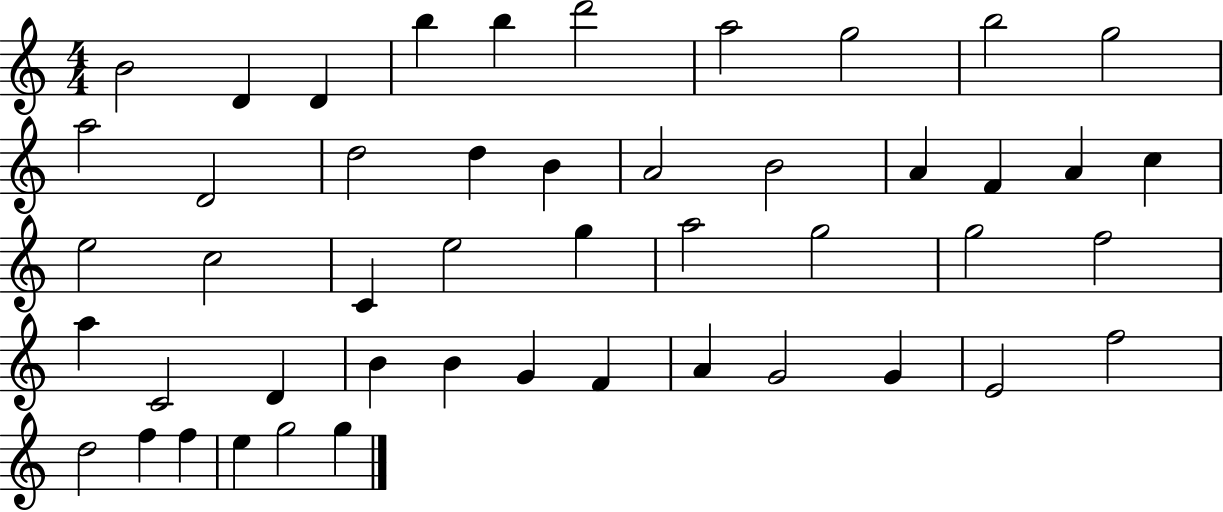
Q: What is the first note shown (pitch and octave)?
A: B4